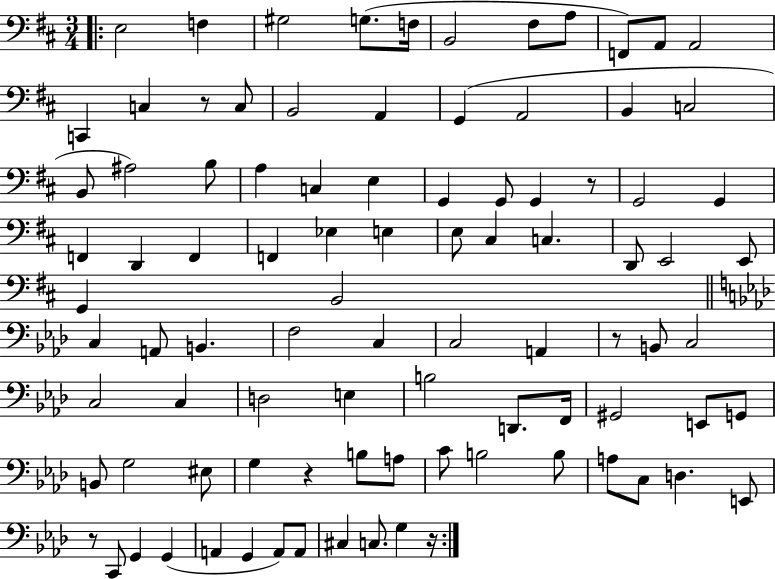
X:1
T:
M:3/4
L:1/8
K:D clef=bass
|: E,4 =F,2 | ^G,4 (=G,3/2 =F,/2 | B,,4 F, A, | =F,,) A,, A,,4 |
=C,,2 =C,2 z =C, | B,,4 A,,2 | (G,,2 A,,4 | B,,2 =C,4 |
B,, ^A,4) B, | A,2 =C,2 E,2 | G,,2 G,, G,,2 z | G,,4 G,,2 |
=F,,2 D,,2 =F,,2 | =F,,2 _E,2 =E,2 | E, C,2 =C,3 | D,, E,,4 E,, |
G,,2 B,,4 ||
K:Fm clef=bass
C,2 =A,, =B,,3 | F,4 C,2 | C,4 =A,,2 | z =B,, C,4 |
C,4 C,2 | =D,4 =E,2 | =B,4 =D,,3/2 F,,/2 | ^G,,4 =E,, =G,, |
=B,, G,4 ^E, | G,2 z2 =B, =A, | C =B,4 =B, | =A, C, =D,3 =E,, |
z C,, G,,2 (G,,2 | =A,,2 G,,2 =A,,) =A,, | ^C,2 =C,3/2 G,2 z/2 :|